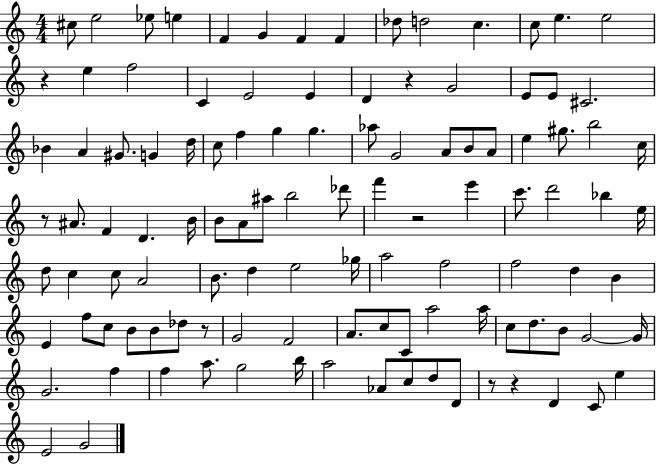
C#5/e E5/h Eb5/e E5/q F4/q G4/q F4/q F4/q Db5/e D5/h C5/q. C5/e E5/q. E5/h R/q E5/q F5/h C4/q E4/h E4/q D4/q R/q G4/h E4/e E4/e C#4/h. Bb4/q A4/q G#4/e. G4/q D5/s C5/e F5/q G5/q G5/q. Ab5/e G4/h A4/e B4/e A4/e E5/q G#5/e. B5/h C5/s R/e A#4/e. F4/q D4/q. B4/s B4/e A4/e A#5/e B5/h Db6/e F6/q R/h E6/q C6/e. D6/h Bb5/q E5/s D5/e C5/q C5/e A4/h B4/e. D5/q E5/h Gb5/s A5/h F5/h F5/h D5/q B4/q E4/q F5/e C5/e B4/e B4/e Db5/e R/e G4/h F4/h A4/e. C5/e C4/e A5/h A5/s C5/e D5/e. B4/e G4/h G4/s G4/h. F5/q F5/q A5/e. G5/h B5/s A5/h Ab4/e C5/e D5/e D4/e R/e R/q D4/q C4/e E5/q E4/h G4/h